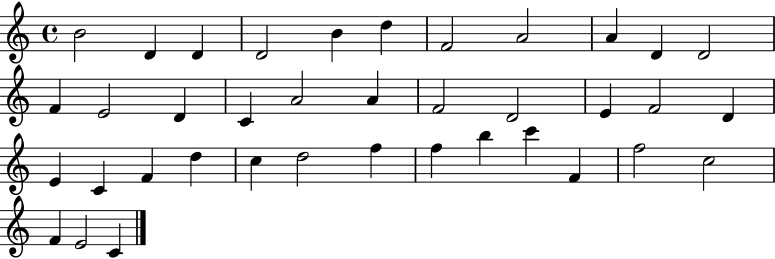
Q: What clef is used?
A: treble